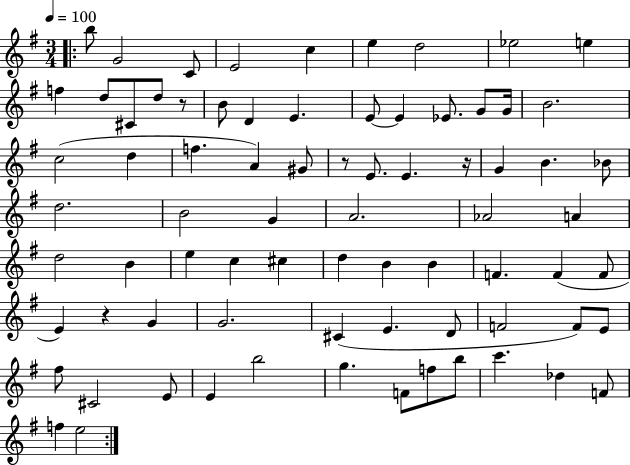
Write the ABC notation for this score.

X:1
T:
M:3/4
L:1/8
Q:1/4=100
K:G
|: b G4 C | E4 c2 | e2 d4 | _e4 =e2 |
=f2 d ^C d z | B D2 E3 | E- E2 _E3/2 G G/2 | B6 |
(c4 d2 | =f3 A2) ^G | z E3/2 E3 z/2 | G2 B3 _B |
d6 | B4 G2 | A6 | _A4 =A2 |
d4 B2 | e2 c2 ^c2 | d2 B2 B2 | =F3 (=F2 =F |
E2) z2 G2 | G6 | (^C2 E3 D | =F4 =F) E |
f ^C4 E | E2 b4 | g3 =F =f b | c'3 _d2 =F |
=f2 e4 :|